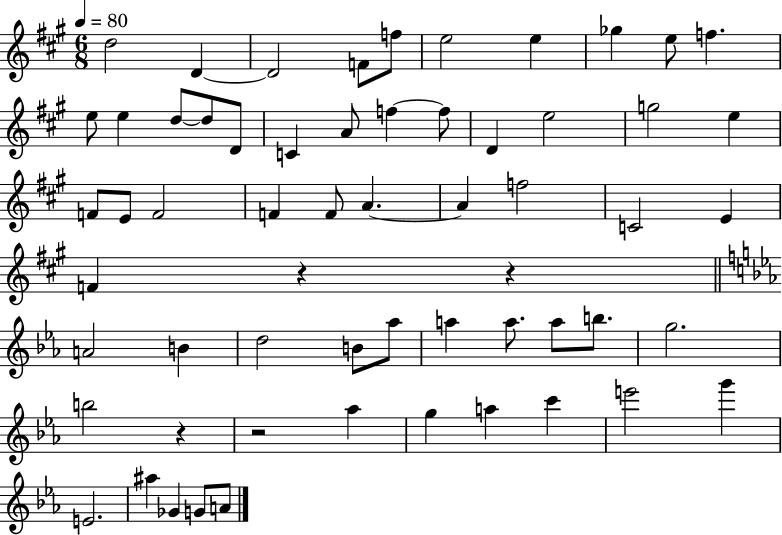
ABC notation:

X:1
T:
M:6/8
L:1/8
Q:1/4=80
K:A
d4 D2- | D4 =F =f | e4 e2 | _g2 e =f3 |
e e2 d- d D | =C2 A =f2- =f | D2 e4 | =g4 e2 |
=F E =F4 | =F2 =F A3- | A2 =f4 | =C4 E2 |
=F2 z2 z2 ||
K:Eb
=A4 =B2 | d4 =B a | =a2 =a3/2 =a =b3/2 | g6 |
=b4 z2 | z4 a2 | g2 =a2 c'2 | =e'4 g'2 |
=E6 | ^a2 _G2 =G =A |]